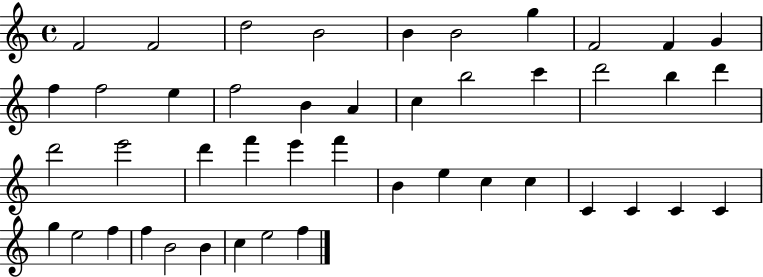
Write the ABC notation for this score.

X:1
T:
M:C
L:1/8
K:C
F4 F4 | d4 B4 | B2 B4 g2 | F4 F2 G2 |
f2 f4 e2 | f4 B2 A2 | c2 b4 c'2 | d'4 b2 d'2 |
d'4 e'4 | d'2 f'2 e'2 f'2 | B2 e2 c2 c2 | C2 C2 C2 C2 |
g2 e4 f2 | f2 B4 B2 | c2 e4 f2 |]